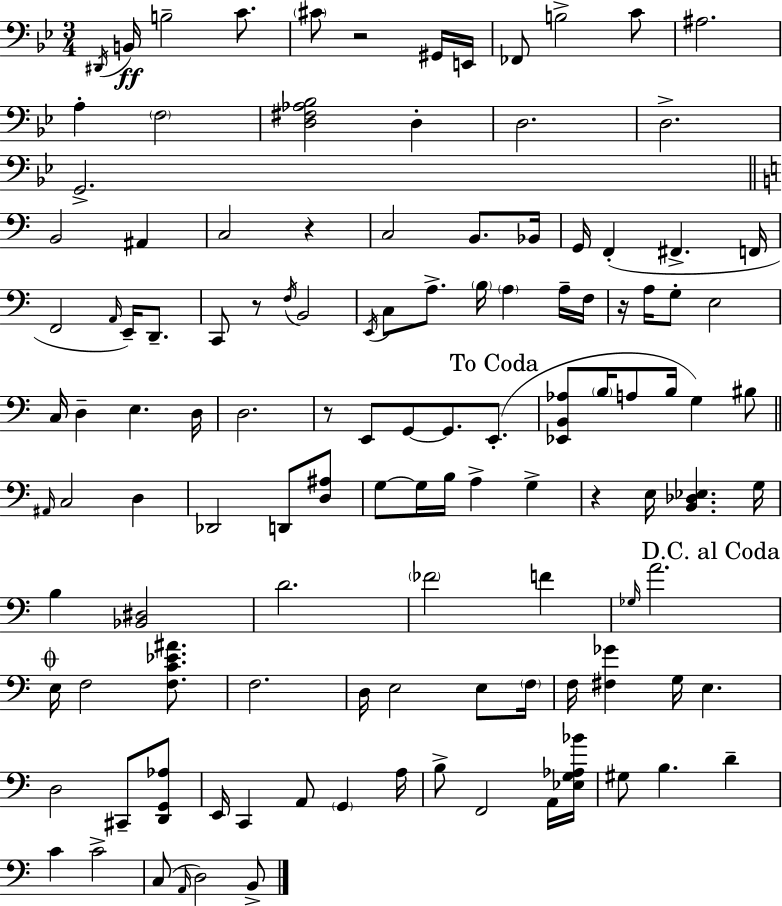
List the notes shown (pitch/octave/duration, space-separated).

{D#2/s} B2/s B3/h C4/e. C#4/e R/h G#2/s E2/s Fb2/e B3/h C4/e A#3/h. A3/q F3/h [D3,F#3,Ab3,Bb3]/h D3/q D3/h. D3/h. G2/h. B2/h A#2/q C3/h R/q C3/h B2/e. Bb2/s G2/s F2/q F#2/q. F2/s F2/h {A2/s} E2/s D2/e. C2/e R/e {F3/s} B2/h {E2/s} C3/e A3/e. B3/s A3/q A3/s F3/s R/s A3/s G3/e E3/h C3/s D3/q E3/q. D3/s D3/h. R/e E2/e G2/e G2/e. E2/e. [Eb2,B2,Ab3]/e B3/s A3/e B3/s G3/q B#3/e {A#2/s} C3/h D3/q Db2/h D2/e [D3,A#3]/e G3/e G3/s B3/s A3/q G3/q R/q E3/s [B2,Db3,Eb3]/q. G3/s B3/q [Bb2,D#3]/h D4/h. Fb4/h F4/q {Gb3/s} A4/h. E3/s F3/h [F3,C4,Eb4,A#4]/e. F3/h. D3/s E3/h E3/e F3/s F3/s [F#3,Gb4]/q G3/s E3/q. D3/h C#2/e [D2,G2,Ab3]/e E2/s C2/q A2/e G2/q A3/s B3/e F2/h A2/s [Eb3,G3,Ab3,Bb4]/s G#3/e B3/q. D4/q C4/q C4/h C3/e {A2/s} D3/h B2/e